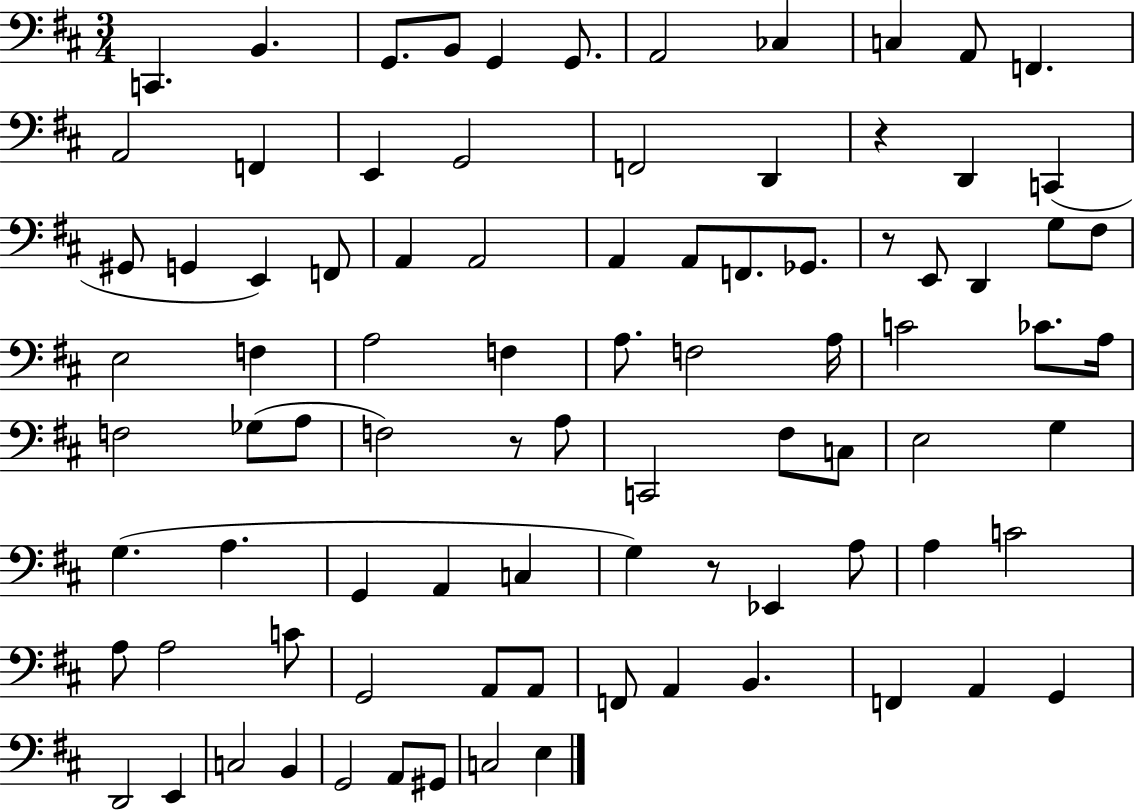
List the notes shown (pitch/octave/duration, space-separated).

C2/q. B2/q. G2/e. B2/e G2/q G2/e. A2/h Cb3/q C3/q A2/e F2/q. A2/h F2/q E2/q G2/h F2/h D2/q R/q D2/q C2/q G#2/e G2/q E2/q F2/e A2/q A2/h A2/q A2/e F2/e. Gb2/e. R/e E2/e D2/q G3/e F#3/e E3/h F3/q A3/h F3/q A3/e. F3/h A3/s C4/h Cb4/e. A3/s F3/h Gb3/e A3/e F3/h R/e A3/e C2/h F#3/e C3/e E3/h G3/q G3/q. A3/q. G2/q A2/q C3/q G3/q R/e Eb2/q A3/e A3/q C4/h A3/e A3/h C4/e G2/h A2/e A2/e F2/e A2/q B2/q. F2/q A2/q G2/q D2/h E2/q C3/h B2/q G2/h A2/e G#2/e C3/h E3/q